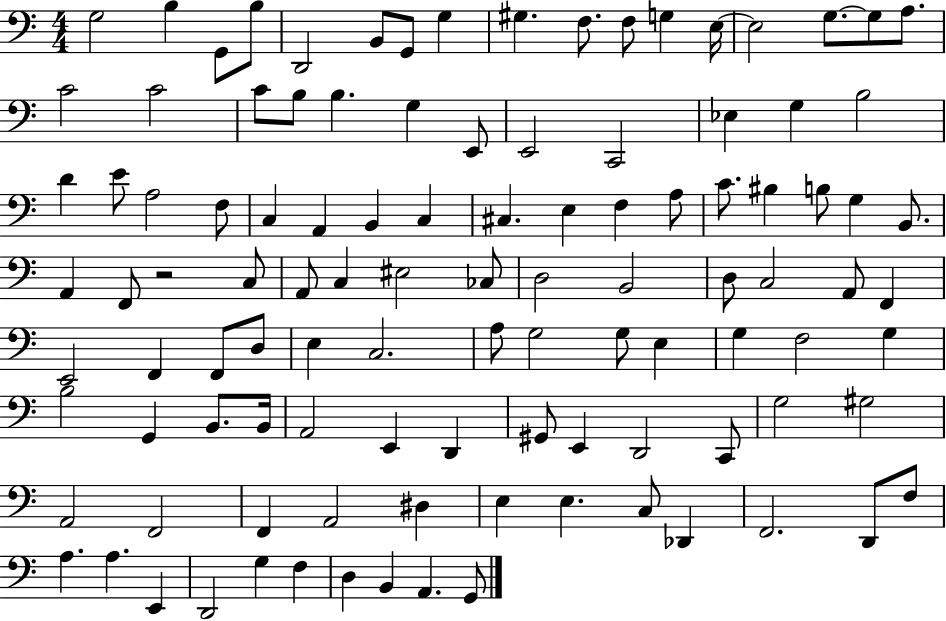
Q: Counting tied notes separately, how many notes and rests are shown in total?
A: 108